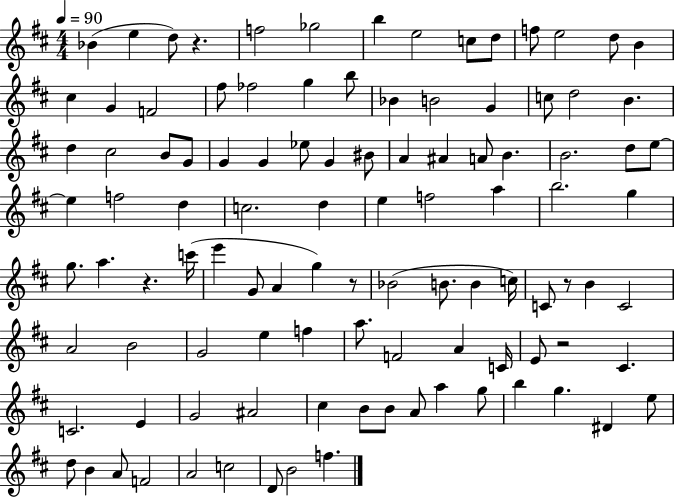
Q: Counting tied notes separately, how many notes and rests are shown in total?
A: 105